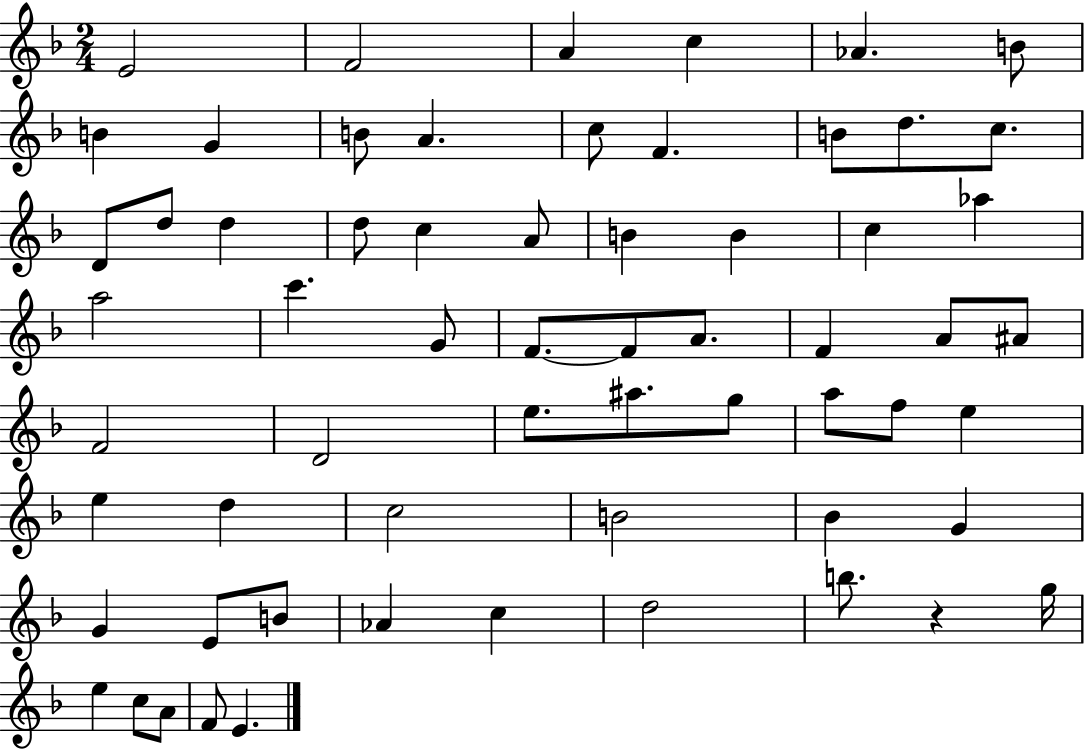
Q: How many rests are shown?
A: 1